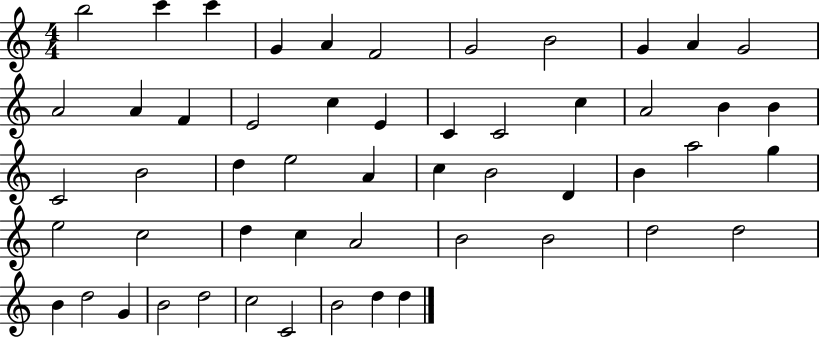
B5/h C6/q C6/q G4/q A4/q F4/h G4/h B4/h G4/q A4/q G4/h A4/h A4/q F4/q E4/h C5/q E4/q C4/q C4/h C5/q A4/h B4/q B4/q C4/h B4/h D5/q E5/h A4/q C5/q B4/h D4/q B4/q A5/h G5/q E5/h C5/h D5/q C5/q A4/h B4/h B4/h D5/h D5/h B4/q D5/h G4/q B4/h D5/h C5/h C4/h B4/h D5/q D5/q